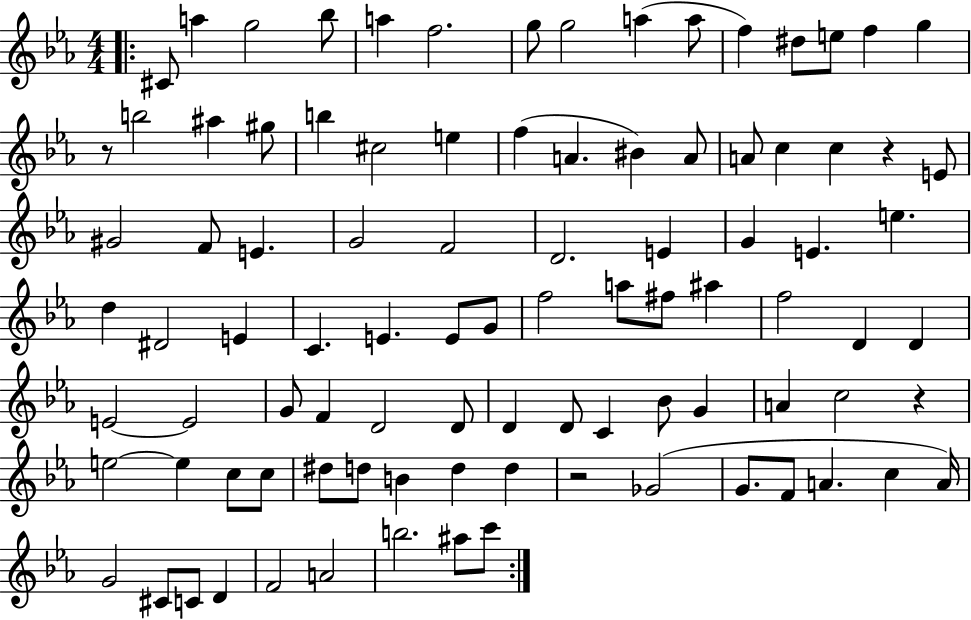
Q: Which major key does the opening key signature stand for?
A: Eb major